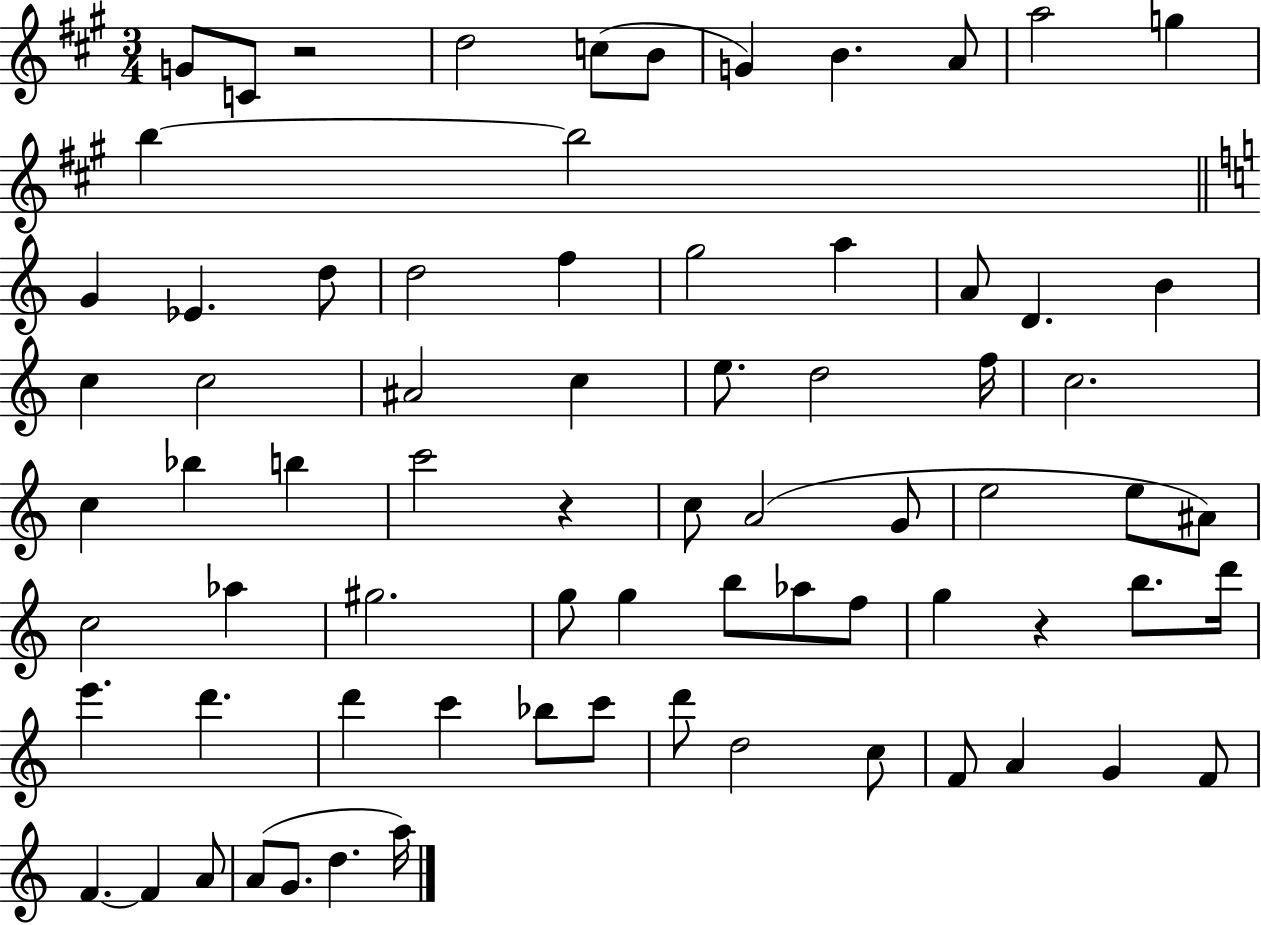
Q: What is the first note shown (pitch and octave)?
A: G4